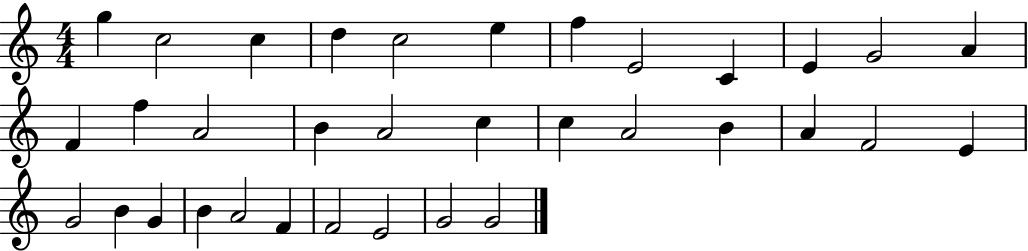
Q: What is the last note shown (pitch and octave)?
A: G4